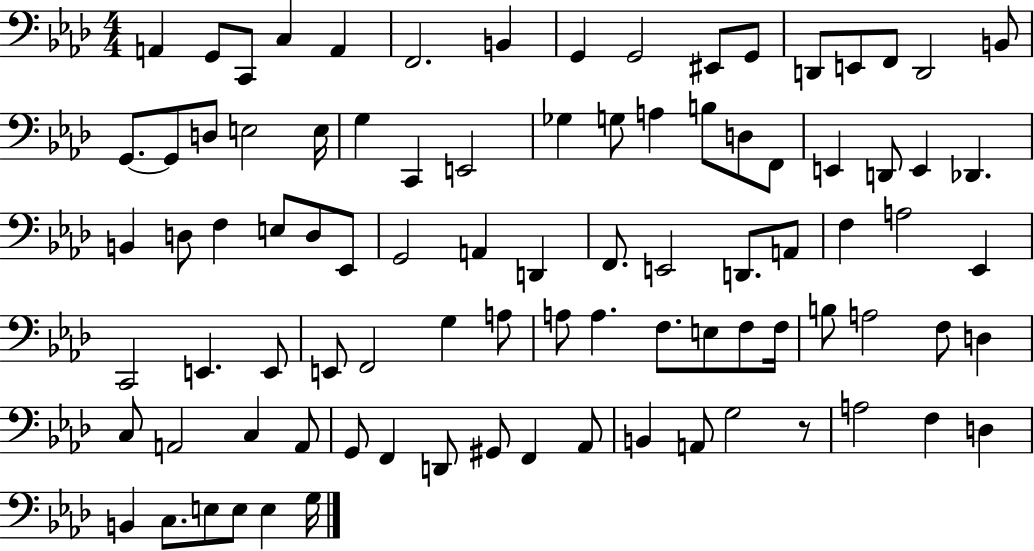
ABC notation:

X:1
T:
M:4/4
L:1/8
K:Ab clef=bass
=A,,2 G,, C,, C,2 =A,,2 | F,,6 =B,,2 | G,,2 G,,4 ^E,, G,, | =D,, =E,, F,, =D,,4 =B,, |
G,,3/2- G,, =D, =E,4 =E,/2 | G,2 C,,2 =E,,4 | _G,2 =G, =A,2 =B, =D, F,, | =E,,2 =D,, =E,,2 _D,,3 |
=B,,2 =D, F,2 =E, =D, _E,, | G,,4 =A,,2 =D,,2 | F,,3/2 =E,,4 =D,,3/2 =A,, | F,2 =A,4 E,,2 |
C,,4 =E,,3 =E,, | =E,, F,,4 G,2 =A, | =A, =A,3 F,3/2 =E, F, F,/2 | =B, =A,4 F, =D,2 |
C, =A,,4 C,2 =A,, | G,, F,,2 =D,, ^G,, F,,2 A,, | =B,,2 =A,, G,4 z | =A,4 F,2 =D,2 |
=B,,2 C,3/2 =E, =E, =E,2 G,/2 |]